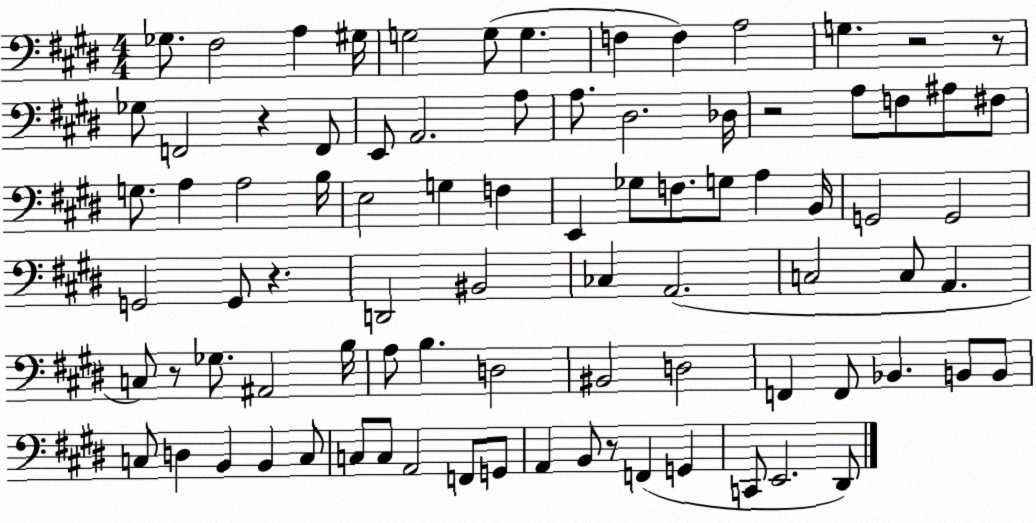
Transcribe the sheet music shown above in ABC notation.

X:1
T:
M:4/4
L:1/8
K:E clef=bass
_G,3/2 F,4 A,2 ^G,/2 | =G,4 (=G, =G,3 | =F,2 =F,2) A,4 | =G,3 z4 z |
_G, =F,,4 z2 =F,, | E,, A,,6 A, | A,3/2 D,6 _D,/2 | z4 A, =F, ^A, ^F, |
=G,3/2 A,2 A,4 B,/2 | E,4 =G,2 =F,2 | E,,2 _G, =F,3/2 =G, A,2 B,,/2 | =G,,4 =G,,4 |
=G,,4 =G,, z3 | =D,,4 ^B,,4 | _C,2 (A,,6 | =C,4 =C, A,,3 |
=C,) z _G,3/2 ^A,,4 B,/2 | A, B,3 =D,4 | ^B,,4 =D,4 | =F,,2 =F,, _B,,3 =B,, =B,, |
=C, =D,2 B,,2 B,,2 =C, | =C, =C, A,,4 =F,, =G,, | A,,2 B,, z (=F,,2 =G,,2 | =C,, E,,6 D,,) |]